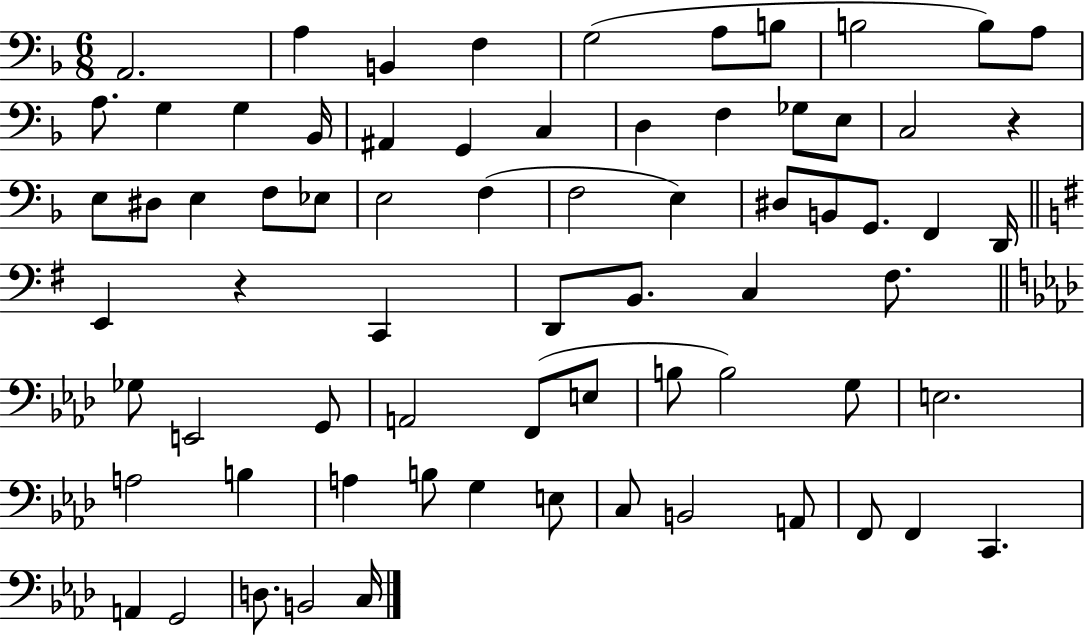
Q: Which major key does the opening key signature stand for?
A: F major